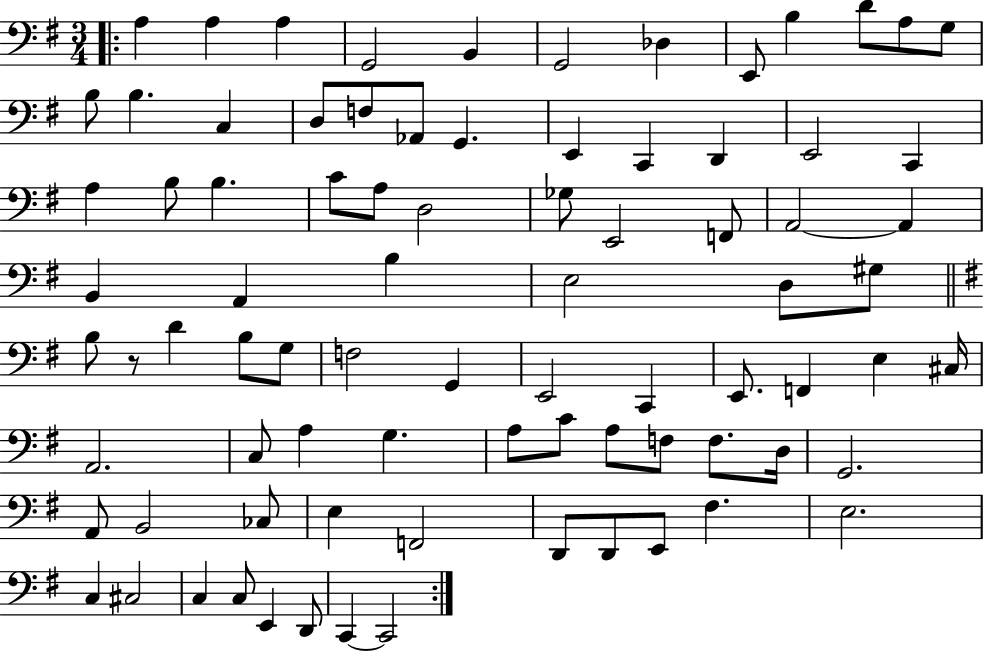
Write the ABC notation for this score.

X:1
T:
M:3/4
L:1/8
K:G clef=bass
|: A,2 A,2 A,2 | G,,4 B,,2 | G,,4 _D,2 | E,, B,2 D A, G, |
B, B,3 C,2 | D, =F, _A,, G,,3 | E,,2 C,,2 D,,2 | E,,4 C,,2 |
A,2 B, B,3 | C A, D,4 | _G, E,,4 =F,, | A,,4- A,,2 |
B,,2 A,,2 B,2 | E,4 D, ^G, ||
K:Em clef=bass
B, z D2 B, G, | =F,4 G,,2 | E,,4 C,,2 | E,,3/2 =F,,2 E,2 ^C,/2 |
A,,6 | C, A,2 G,3 | A, C A, =F, =F,3/2 D,/2 | G,,6 |
A,, B,,4 _C, | E,2 =F,,4 | D,, D,, E,, F,3 | E,6 |
C,2 ^C,4 | C,2 C, E,,2 D,, | C,,2- C,,4 :|